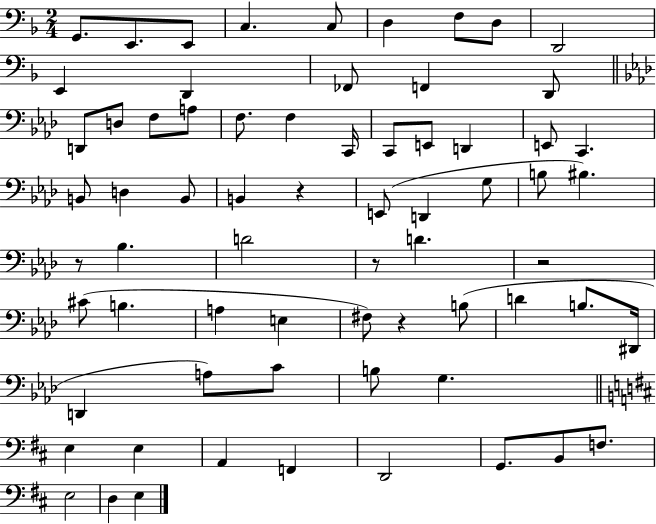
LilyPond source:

{
  \clef bass
  \numericTimeSignature
  \time 2/4
  \key f \major
  g,8. e,8. e,8 | c4. c8 | d4 f8 d8 | d,2 | \break e,4 d,4 | fes,8 f,4 d,8 | \bar "||" \break \key aes \major d,8 d8 f8 a8 | f8. f4 c,16 | c,8 e,8 d,4 | e,8 c,4. | \break b,8 d4 b,8 | b,4 r4 | e,8( d,4 g8 | b8 bis4.) | \break r8 bes4. | d'2 | r8 d'4. | r2 | \break cis'8( b4. | a4 e4 | fis8) r4 b8( | d'4 b8. dis,16 | \break d,4 a8) c'8 | b8 g4. | \bar "||" \break \key d \major e4 e4 | a,4 f,4 | d,2 | g,8. b,8 f8. | \break e2 | d4 e4 | \bar "|."
}